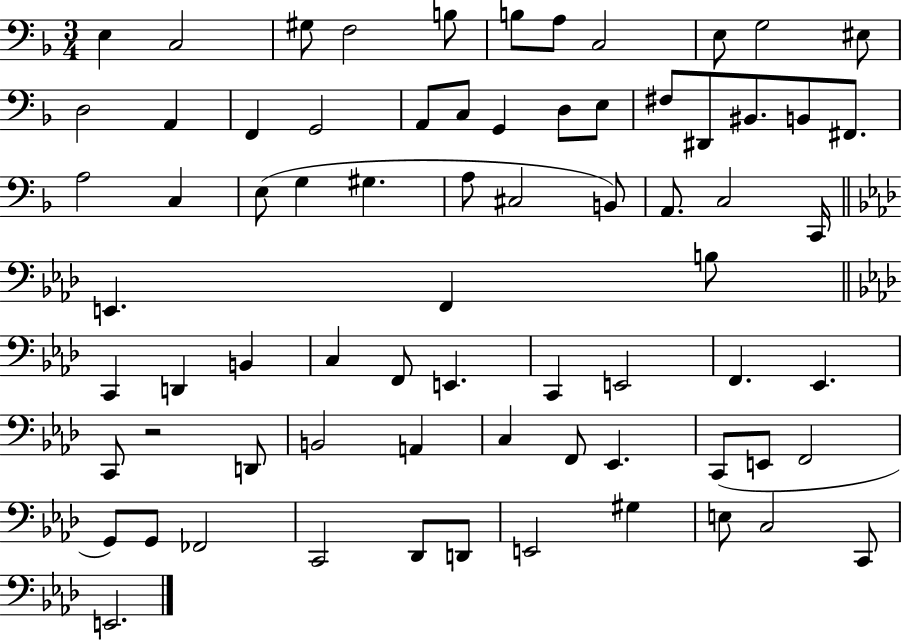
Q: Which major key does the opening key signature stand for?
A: F major